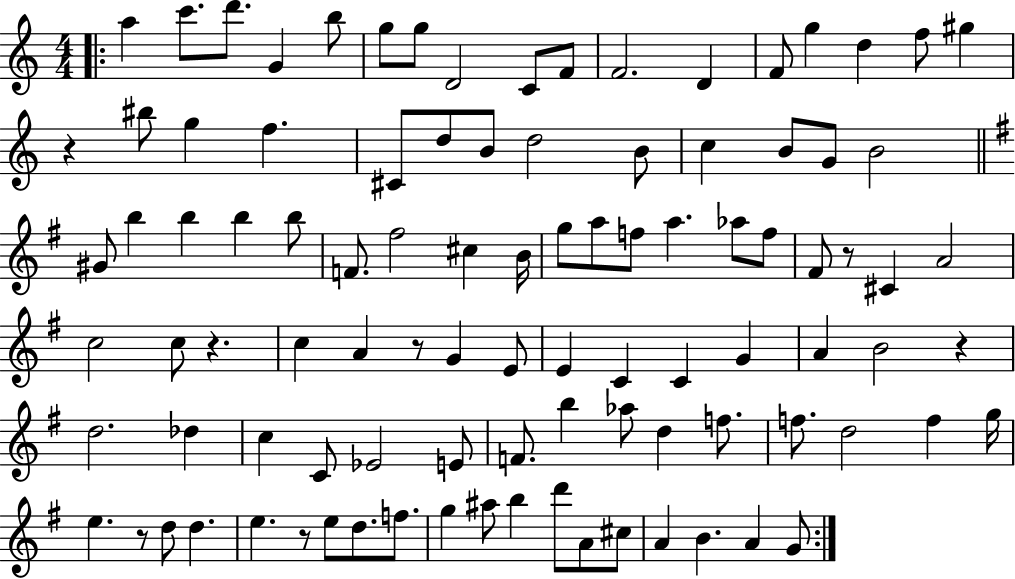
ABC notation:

X:1
T:
M:4/4
L:1/8
K:C
|: a2 c'3/2 d'3/2 G2 b | g g D4 C F | F6 D2 | F g2 d2 f ^g2 |
z2 ^b g2 f3 | ^C d B d4 B | c2 B G B4 ||
K:G
^G b2 b2 b2 b | =F3/2 ^f4 ^c2 B/2 | g a =f a3 _a =f | F z ^C2 A4 |
c4 c z3 | c2 A2 z G2 E | E2 C2 C2 G2 | A2 B4 z2 |
d6 _d2 | c2 C _E4 =E | =F3/2 b2 _a d2 =f3/2 | =f3/2 d4 =f2 g/2 |
e3 z d d3 | e3 z e d3/2 =f3/2 | g2 ^a b2 d' =A ^c | A2 B3 A2 G :|